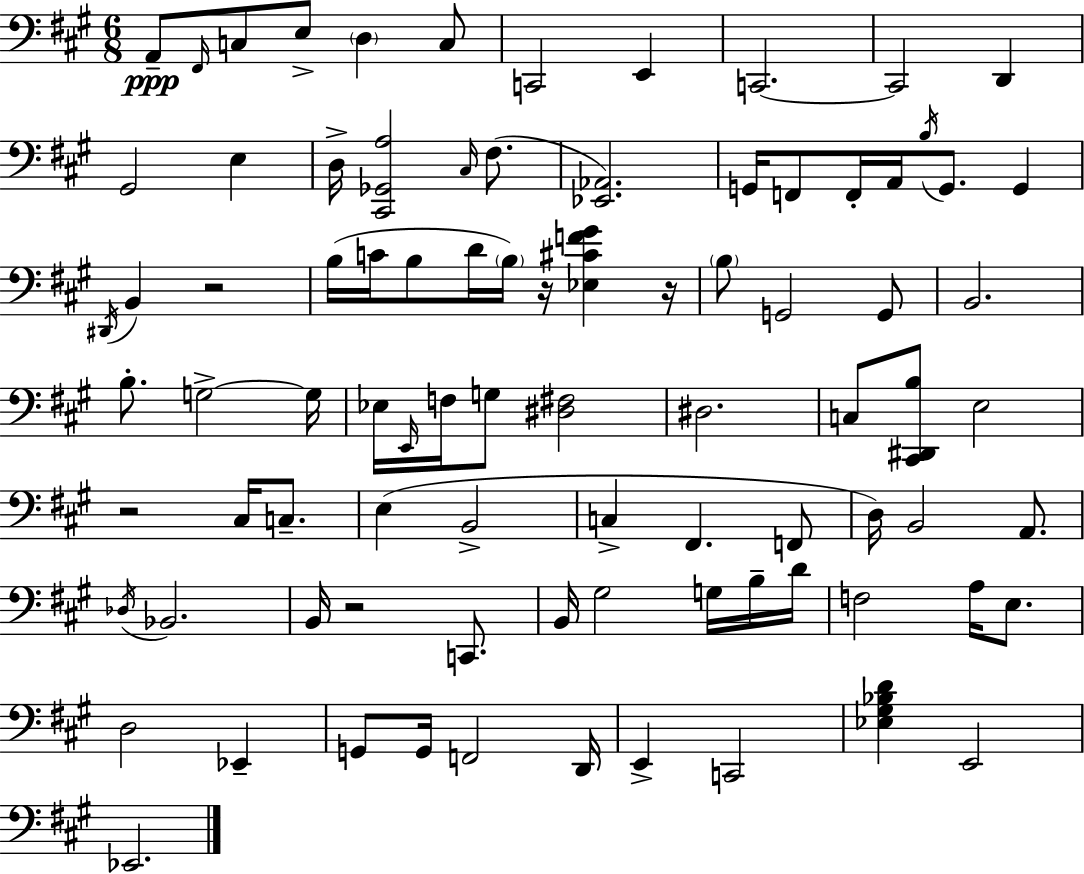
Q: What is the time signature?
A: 6/8